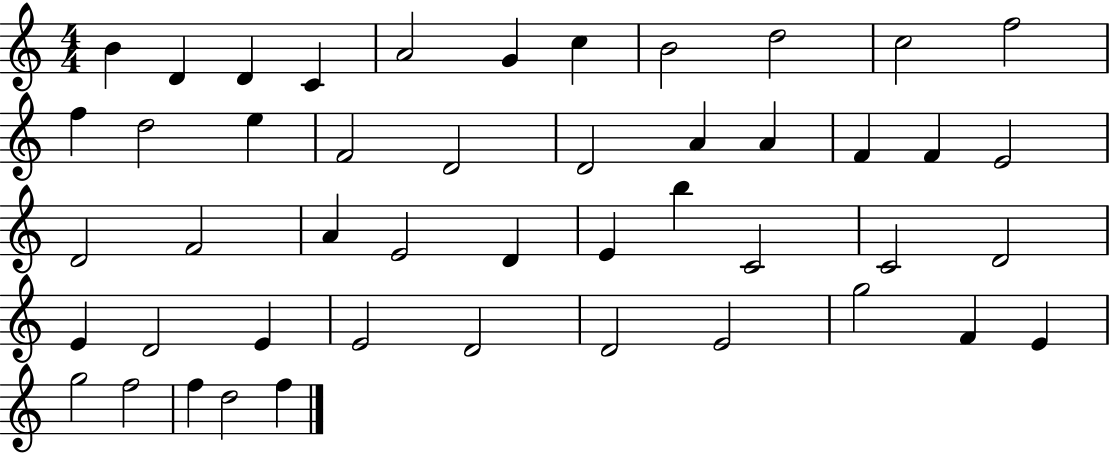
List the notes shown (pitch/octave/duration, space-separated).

B4/q D4/q D4/q C4/q A4/h G4/q C5/q B4/h D5/h C5/h F5/h F5/q D5/h E5/q F4/h D4/h D4/h A4/q A4/q F4/q F4/q E4/h D4/h F4/h A4/q E4/h D4/q E4/q B5/q C4/h C4/h D4/h E4/q D4/h E4/q E4/h D4/h D4/h E4/h G5/h F4/q E4/q G5/h F5/h F5/q D5/h F5/q